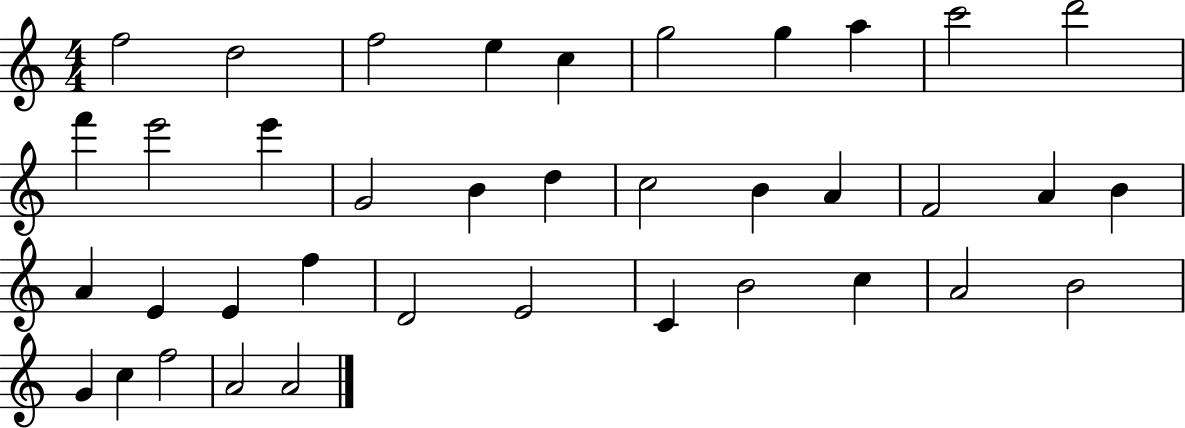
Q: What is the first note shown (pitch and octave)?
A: F5